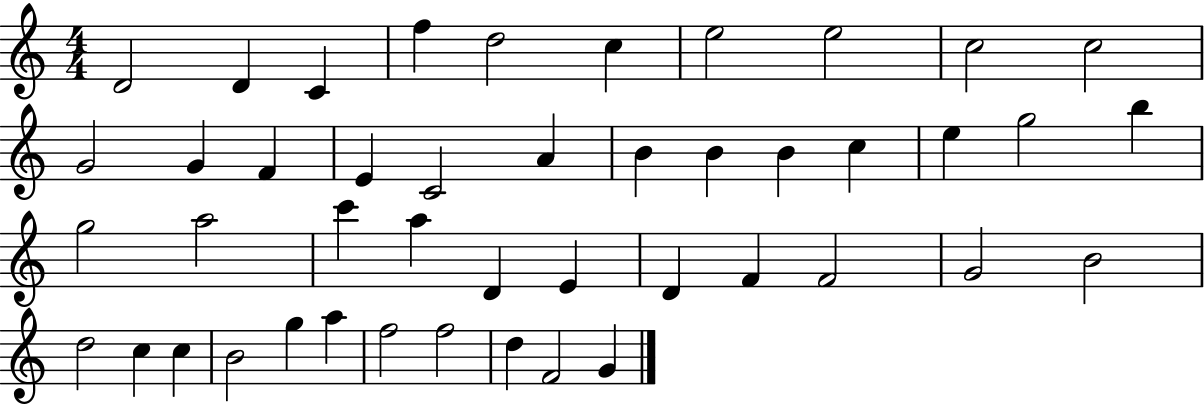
{
  \clef treble
  \numericTimeSignature
  \time 4/4
  \key c \major
  d'2 d'4 c'4 | f''4 d''2 c''4 | e''2 e''2 | c''2 c''2 | \break g'2 g'4 f'4 | e'4 c'2 a'4 | b'4 b'4 b'4 c''4 | e''4 g''2 b''4 | \break g''2 a''2 | c'''4 a''4 d'4 e'4 | d'4 f'4 f'2 | g'2 b'2 | \break d''2 c''4 c''4 | b'2 g''4 a''4 | f''2 f''2 | d''4 f'2 g'4 | \break \bar "|."
}